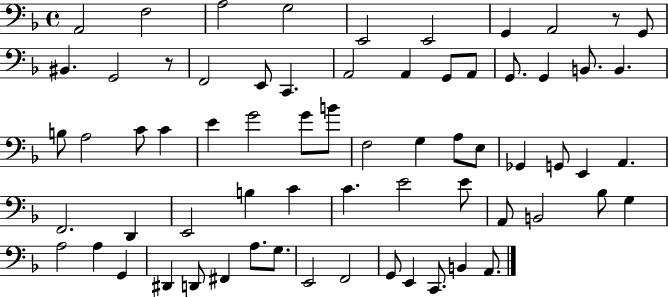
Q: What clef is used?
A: bass